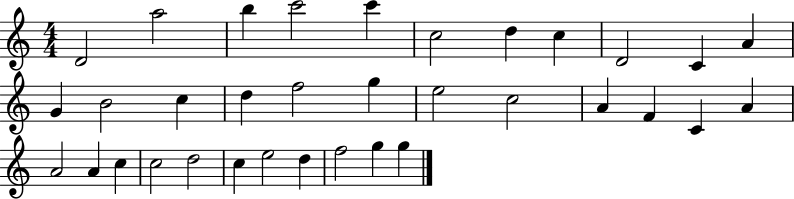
X:1
T:
M:4/4
L:1/8
K:C
D4 a4 | b2 c'4 c'2 | c4 d2 c2 | D4 C2 A2 |
G2 B4 c2 | d2 f4 g2 | e4 c4 | A2 F2 C2 A2 |
A4 A2 c2 | c4 d4 | c2 e4 d2 | f4 g2 g2 |]